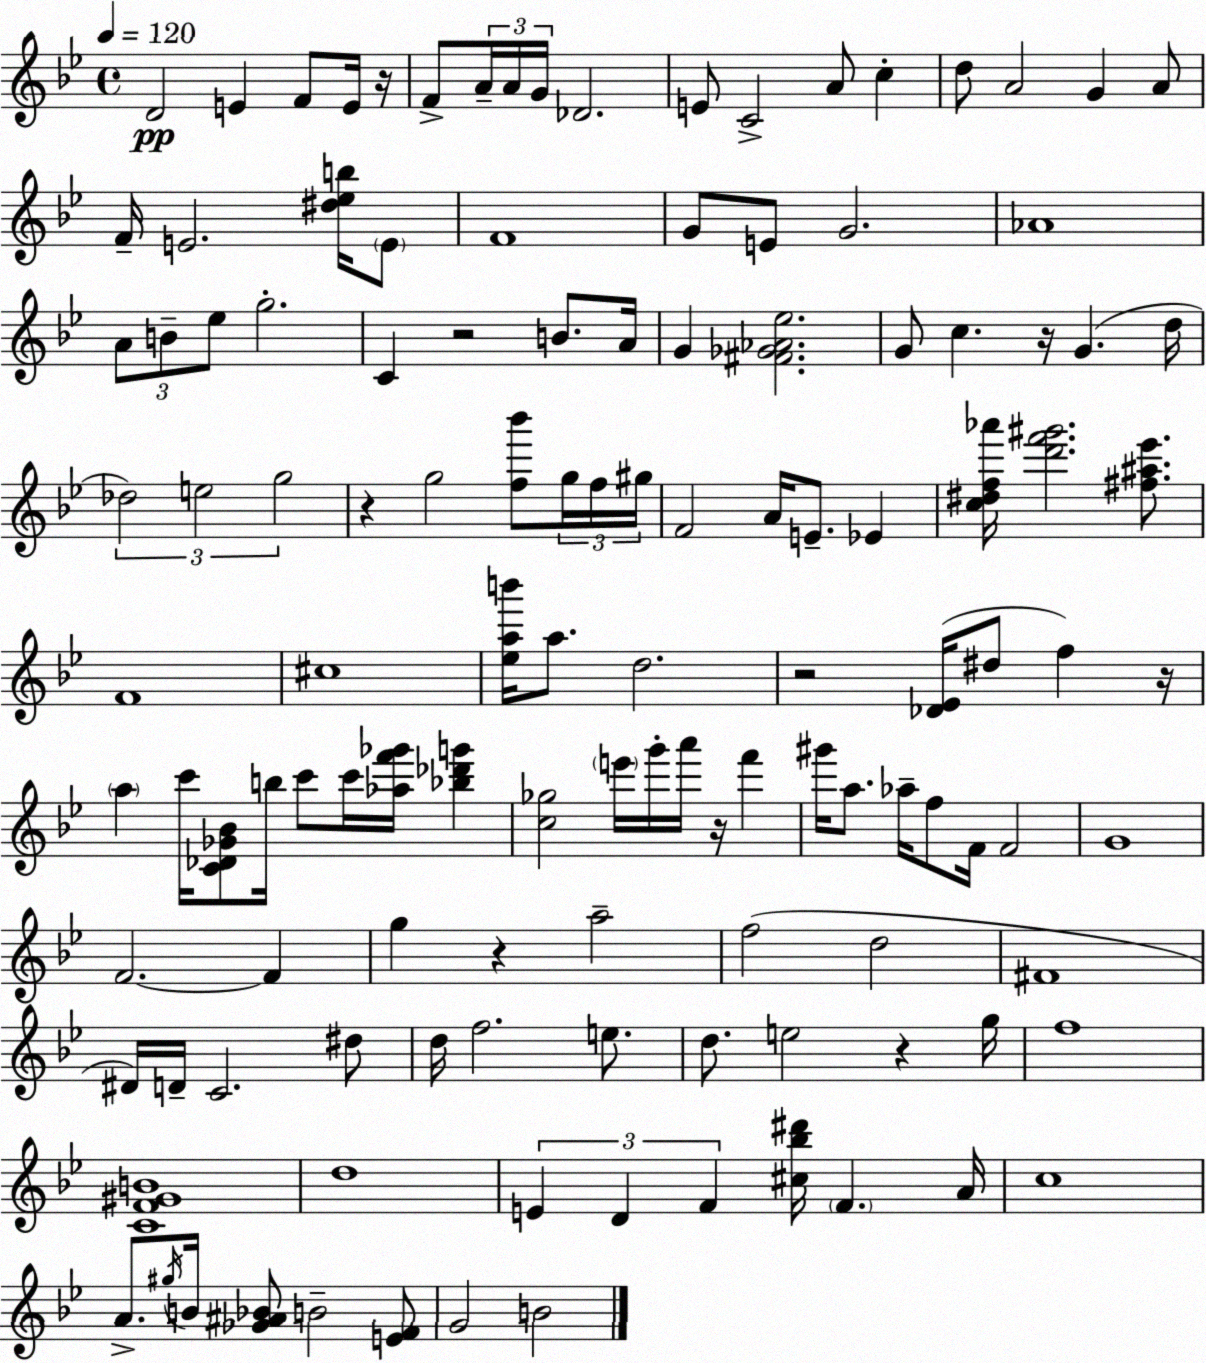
X:1
T:
M:C
L:1/8
Q:1/4=120
K:Bb
!pp!D4 =E2 F =E/2 z/2 | !accent!F (3!tenuto!A/2 A/2 G/2 _D6 | =E !accent!C4 A .c2 | d A4 G2 A |
!tenuto!F/2 =E6 [^d_e=b]/2 =E | F8 | G =E G6 | _A8 |
(3A !tenuto!=B e .g6 | C2 z4 =B3/2 A/2 | G2 [^F_G_Ae]6 | G c3 z/2 (G3 d/2 |
(3_d4) =e4 g4 | z2 g4 [fb'] (3g/2 f/2 ^g/2 | F4 A/2 !tenuto!=E3/2 _E2 | [c^df_a']/2 [=d'f'^g']6 [^f^ae']3/2 |
F8 | ^c8 | [ea=b']/2 a3/2 d6 | z4 ([_DE]/2 ^d f2) z/2 |
a2 c'/2 [C_D_GB] =b/2 c' c'/2 [_af'_g']/2 [_b_d'=g']2 | [c_g]4 =e'/2 .=g'/2 a'/2 z/2 f'2 | ^g'/2 a3/2 !tenuto!_a/2 f F/2 F4 | G8 |
F6- F2 | g2 z2 !tenuto!a4 | (f4 d4 | ^F8 |
^D/2) !tenuto!=D/2 C6 ^d | d/2 f6 =e3/2 | d3/2 =e4 z2 g/2 | f8 |
[CF^G=B]8 | d8 | (3=E2 D2 F2 [^cb^d']/2 F3 A/2 | c8 |
!accent!A3/2 {/^g/2} =B/2 [_G^A_B] !tenuto!=B4 [=EF] | G4 =B4 |]